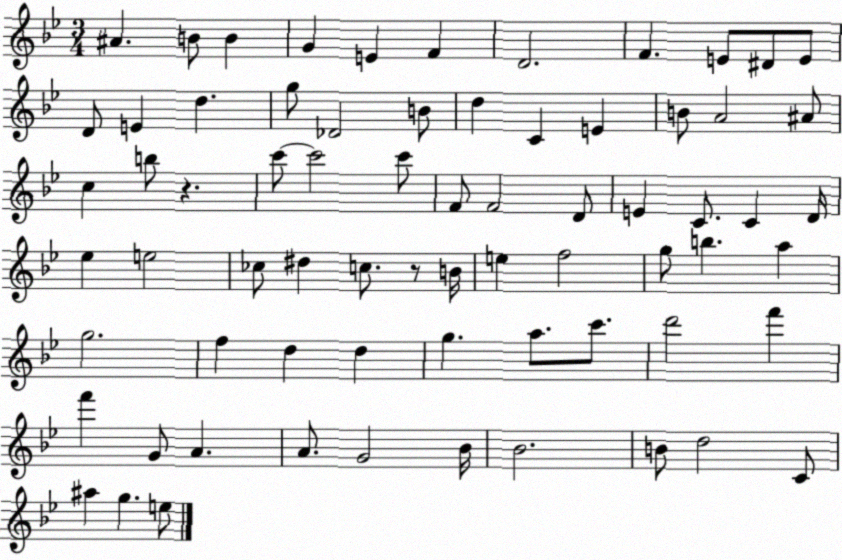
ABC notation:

X:1
T:
M:3/4
L:1/8
K:Bb
^A3 =B =B2 | G2 =E2 F2 | D6 | F3 =E ^D =E |
D =E2 d3 | g _D4 =B | d2 C2 =E2 | =B A4 ^A |
c2 =b z3 | c'- c'4 c' | F F4 D | =E2 C3/2 C2 D/2 |
e2 =e4 | _c ^d2 =c3/2 z =B/2 | =e2 f4 | g =b3 a2 |
g6 | f2 d2 d2 | g3 a3/2 c'3/2 | d'4 f'2 |
f'2 G A3 | A3/2 G4 B/2 | B6 | =B d4 C |
^a2 g3 =e |]